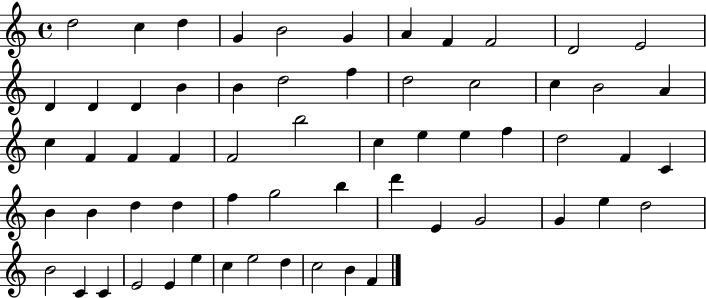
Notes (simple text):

D5/h C5/q D5/q G4/q B4/h G4/q A4/q F4/q F4/h D4/h E4/h D4/q D4/q D4/q B4/q B4/q D5/h F5/q D5/h C5/h C5/q B4/h A4/q C5/q F4/q F4/q F4/q F4/h B5/h C5/q E5/q E5/q F5/q D5/h F4/q C4/q B4/q B4/q D5/q D5/q F5/q G5/h B5/q D6/q E4/q G4/h G4/q E5/q D5/h B4/h C4/q C4/q E4/h E4/q E5/q C5/q E5/h D5/q C5/h B4/q F4/q